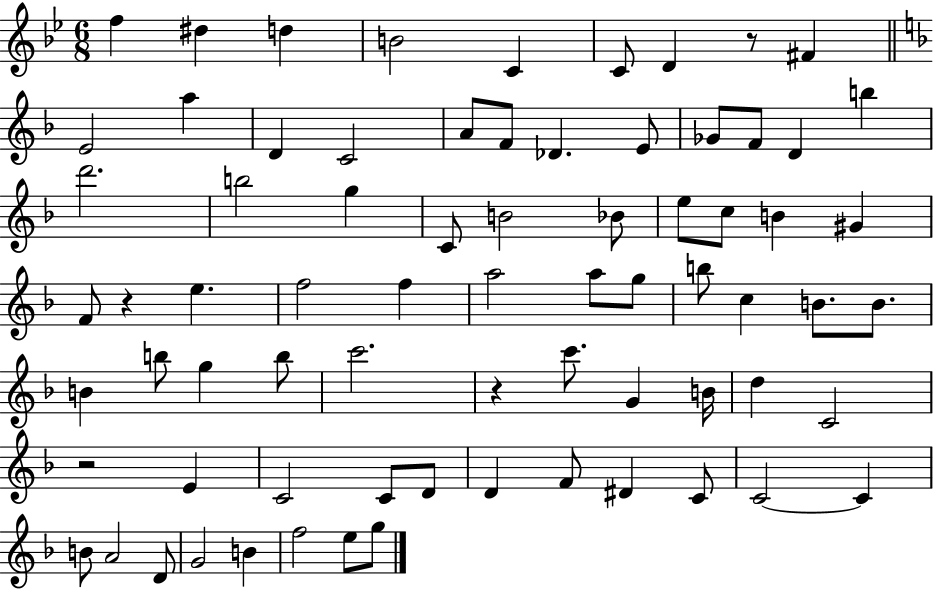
F5/q D#5/q D5/q B4/h C4/q C4/e D4/q R/e F#4/q E4/h A5/q D4/q C4/h A4/e F4/e Db4/q. E4/e Gb4/e F4/e D4/q B5/q D6/h. B5/h G5/q C4/e B4/h Bb4/e E5/e C5/e B4/q G#4/q F4/e R/q E5/q. F5/h F5/q A5/h A5/e G5/e B5/e C5/q B4/e. B4/e. B4/q B5/e G5/q B5/e C6/h. R/q C6/e. G4/q B4/s D5/q C4/h R/h E4/q C4/h C4/e D4/e D4/q F4/e D#4/q C4/e C4/h C4/q B4/e A4/h D4/e G4/h B4/q F5/h E5/e G5/e